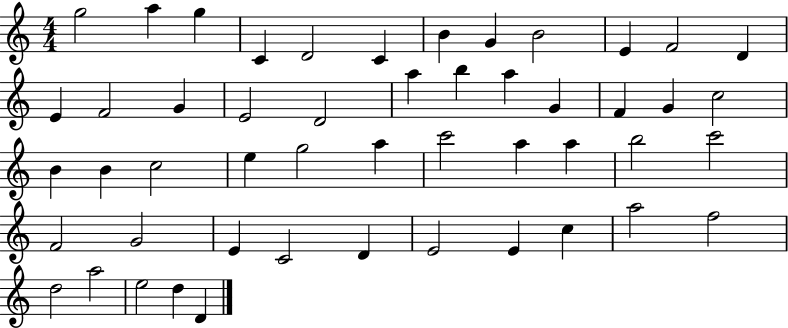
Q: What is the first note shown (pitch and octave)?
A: G5